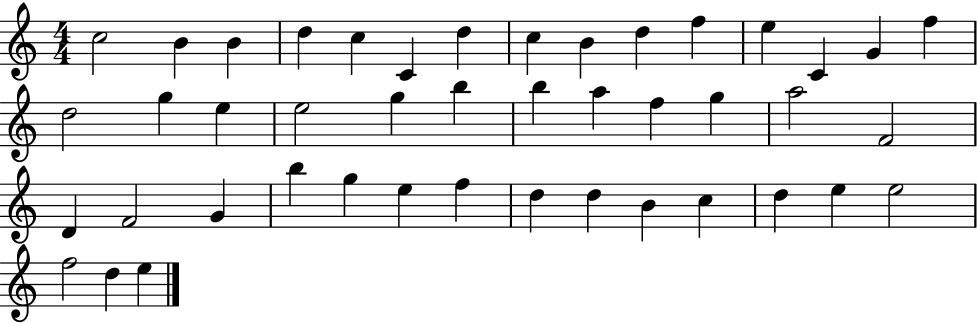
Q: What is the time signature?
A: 4/4